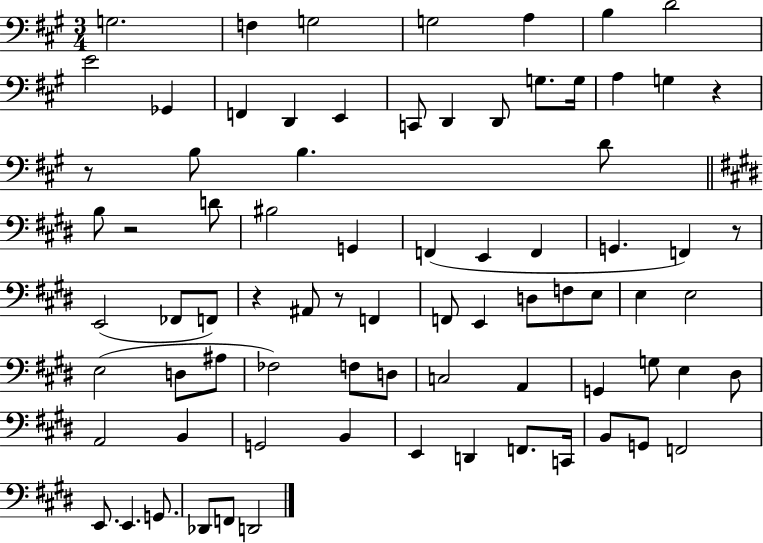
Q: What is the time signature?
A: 3/4